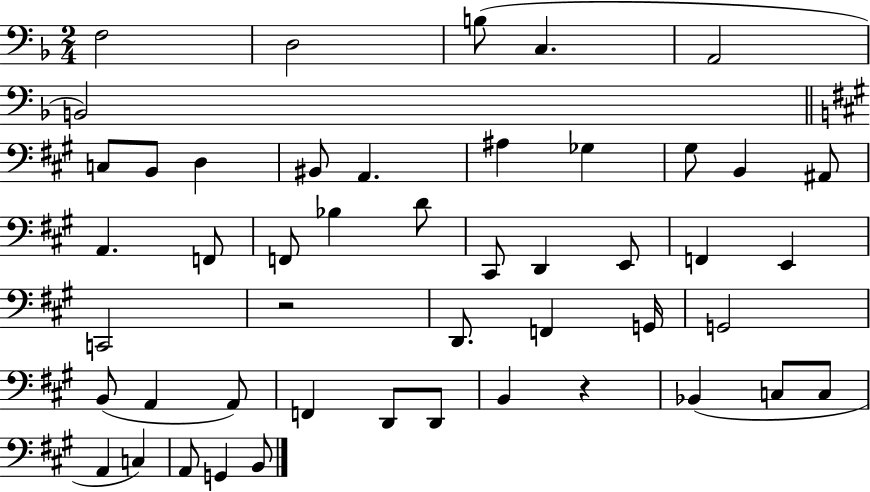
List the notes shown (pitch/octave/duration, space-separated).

F3/h D3/h B3/e C3/q. A2/h B2/h C3/e B2/e D3/q B#2/e A2/q. A#3/q Gb3/q G#3/e B2/q A#2/e A2/q. F2/e F2/e Bb3/q D4/e C#2/e D2/q E2/e F2/q E2/q C2/h R/h D2/e. F2/q G2/s G2/h B2/e A2/q A2/e F2/q D2/e D2/e B2/q R/q Bb2/q C3/e C3/e A2/q C3/q A2/e G2/q B2/e